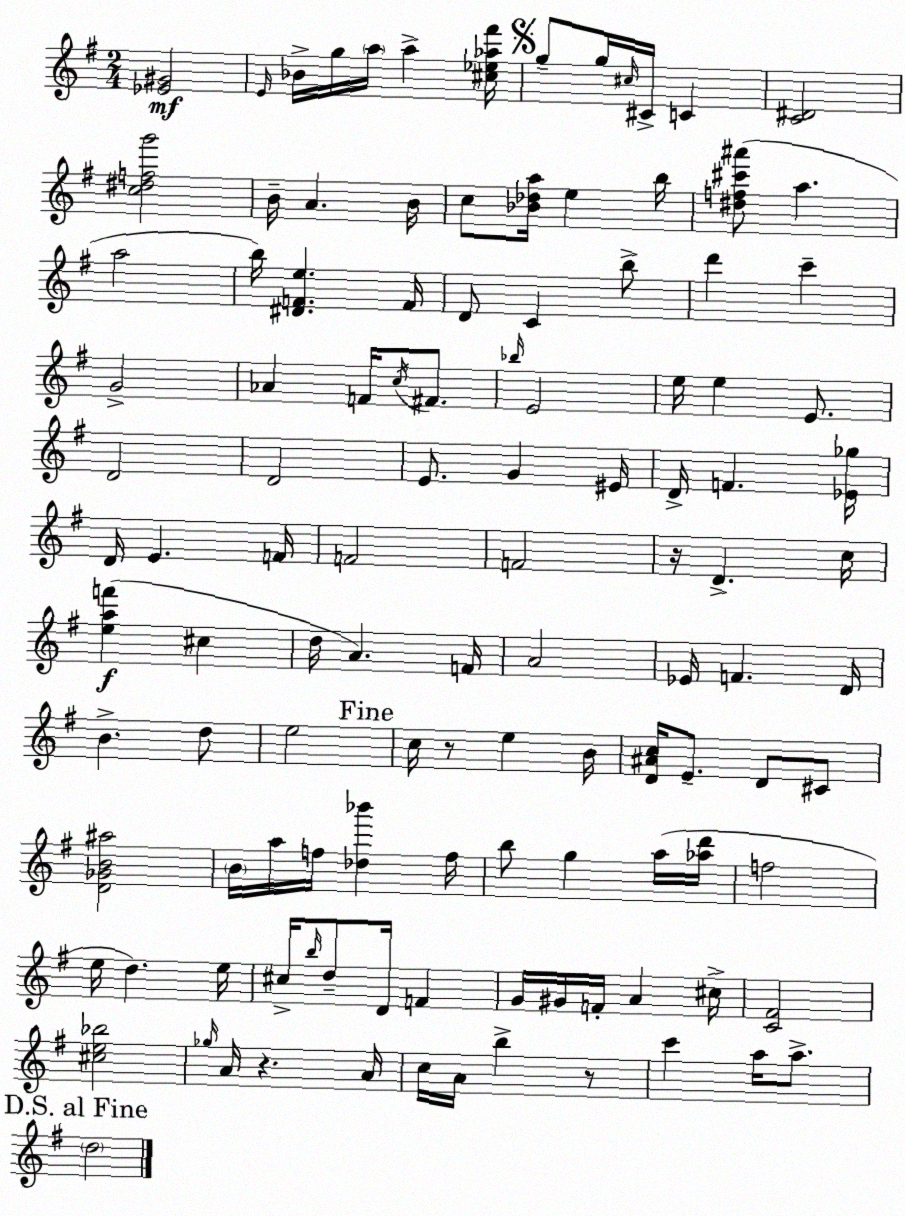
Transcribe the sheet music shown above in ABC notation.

X:1
T:
M:2/4
L:1/8
K:Em
!mf![_E^G]4 | {E/2} !accent!_B/2 g/2 a/2 !accent!a2 [^c_e_af']/2 !segno!| !tenuto!g g/2 {^c/2} !accent!^C/2 =C2 | [C^D]4 |
[c^d=fg']4 | !tenuto!B/2 A3 B/2 | c [_B_da]/2 e2 =b/2 | ([^d=f^c'^a'] =a3 |
a4 | b/2) [^D=Fe]3 =F/2 | D C2 !accent!b | d'2 !tenuto!c'2 |
!accent!G4 | _A2 =F/2 {/c/2} ^F3/2 | {_b/2} E4 | e/2 e2 E3/2 |
D4 | D4 | E3/2 G2 ^E/2 | !accent!D/2 =F3 [_E_g]/2 |
D/2 E3 =F/2 | =F4 | =F4 | z/2 !accent!D3 c/2 |
(!f![ea=f']2 ^c2 | d/2 A3) =F/2 | A4 | _E/2 =F3 D/2 |
!accent!B3 d | e4 "^Fine"| c/2 z e2 B/2 | [D^Ac]/2 !tenuto!E3/2 D ^C |
[D_GB^a]4 | B/2 a/2 =f/2 [_d_b']2 =f/2 | b g2 (a/2 [_ad']/2 | =f4 |
e/2 d3) e/2 | !accent!^c/2 {b/2} !tenuto!d D/2 =F2 | G/2 ^G/2 .=F/2 A2 !accent!^c/2 | [CF]4 |
[^ce_b]4 | {_g/2} A/2 z3 A/2 | c/2 A/2 !accent!b2 z | c'2 a/2 !accent!a3/2 |
d4 "^D.S. al Fine"|]